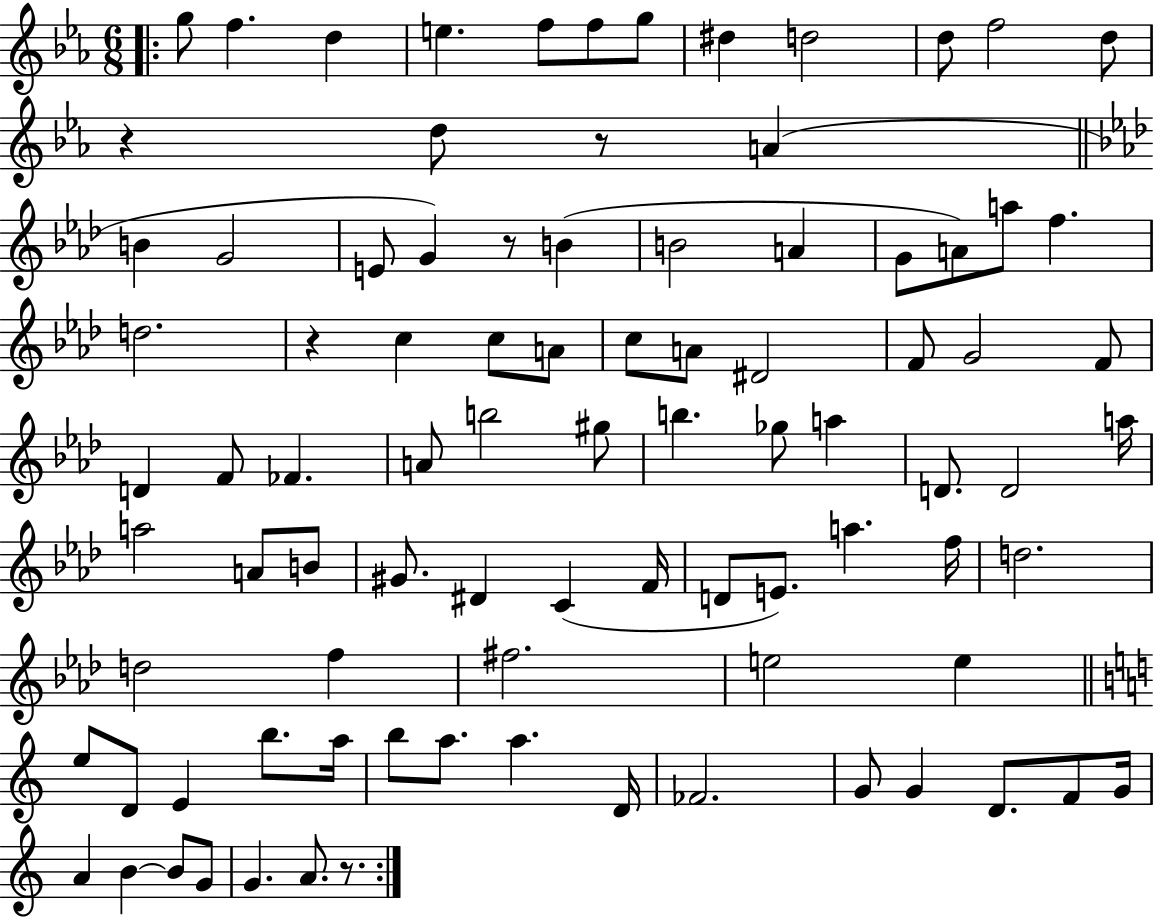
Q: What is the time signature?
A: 6/8